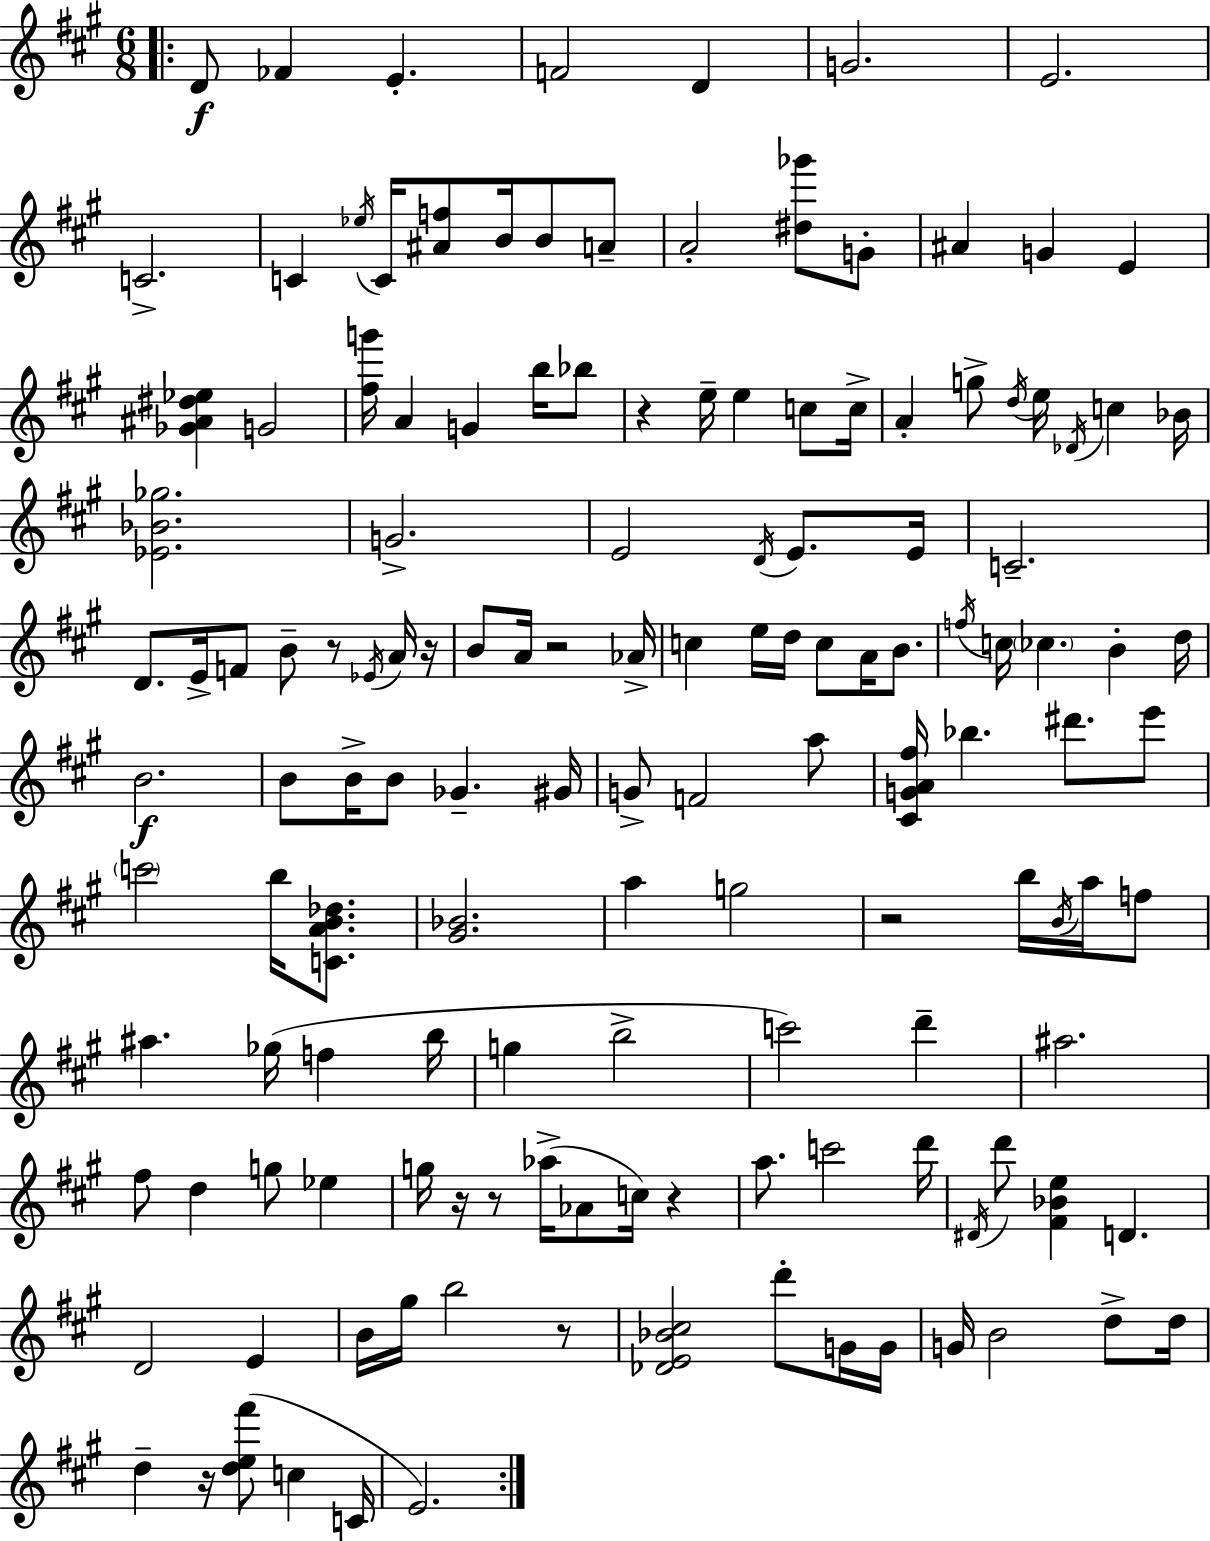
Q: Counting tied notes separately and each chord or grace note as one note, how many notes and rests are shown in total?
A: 141